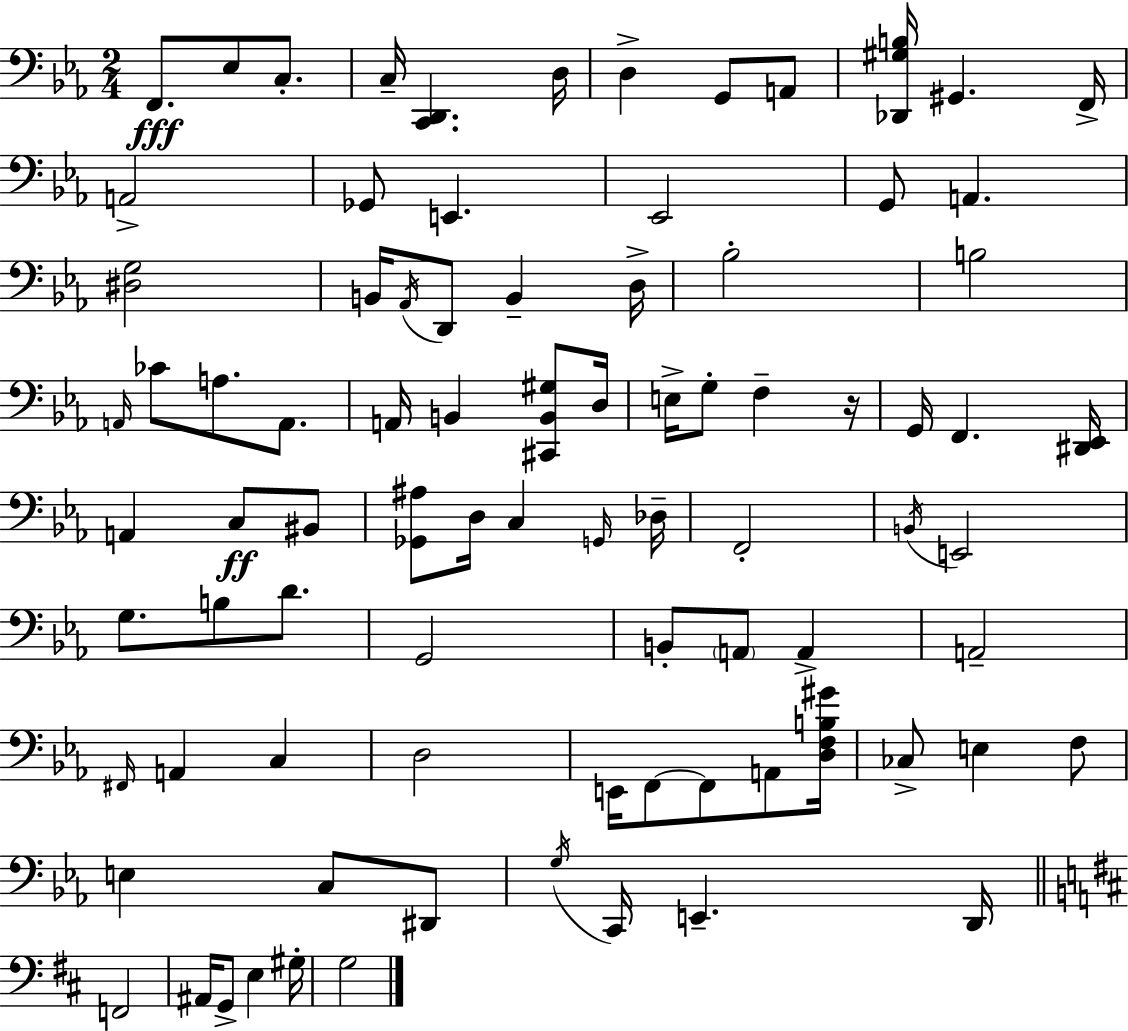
{
  \clef bass
  \numericTimeSignature
  \time 2/4
  \key ees \major
  f,8.\fff ees8 c8.-. | c16-- <c, d,>4. d16 | d4-> g,8 a,8 | <des, gis b>16 gis,4. f,16-> | \break a,2-> | ges,8 e,4. | ees,2 | g,8 a,4. | \break <dis g>2 | b,16 \acciaccatura { aes,16 } d,8 b,4-- d16-> | bes2-. | b2 | \break \grace { a,16 } ces'8 a8. a,8. | a,16 b,4 <cis, b, gis>8 d16 | e16-> g8-. f4-- r16 | g,16 f,4. <dis, ees,>16 | \break a,4 c8\ff bis,8 | <ges, ais>8 d16 c4 \grace { g,16 } des16-- | f,2-. | \acciaccatura { b,16 } e,2 | \break g8. b8 d'8. | g,2 | b,8-. \parenthesize a,8 a,4-> | a,2-- | \break \grace { fis,16 } a,4 c4 | d2 | e,16 f,8~ f,8 a,8 <d f b gis'>16 | ces8-> e4 f8 | \break e4 c8 dis,8 | \acciaccatura { g16 } c,16 e,4.-- d,16 | \bar "||" \break \key b \minor f,2 | ais,16 g,8-> e4 gis16-. | g2 | \bar "|."
}